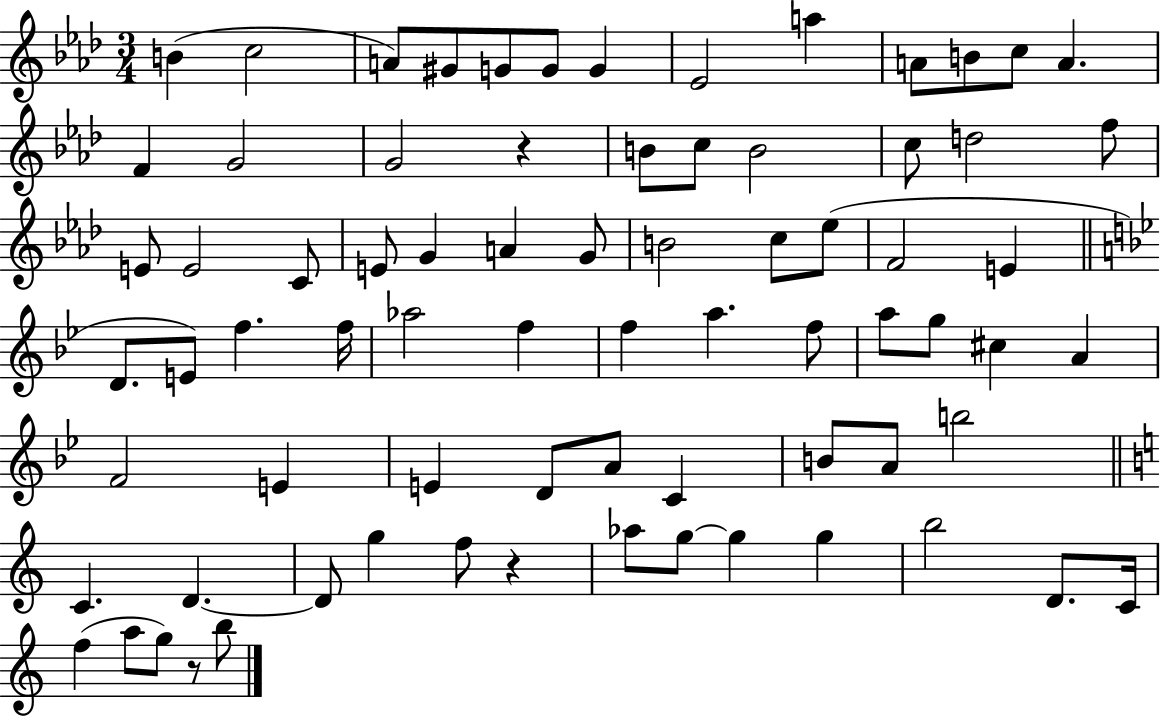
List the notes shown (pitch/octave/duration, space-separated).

B4/q C5/h A4/e G#4/e G4/e G4/e G4/q Eb4/h A5/q A4/e B4/e C5/e A4/q. F4/q G4/h G4/h R/q B4/e C5/e B4/h C5/e D5/h F5/e E4/e E4/h C4/e E4/e G4/q A4/q G4/e B4/h C5/e Eb5/e F4/h E4/q D4/e. E4/e F5/q. F5/s Ab5/h F5/q F5/q A5/q. F5/e A5/e G5/e C#5/q A4/q F4/h E4/q E4/q D4/e A4/e C4/q B4/e A4/e B5/h C4/q. D4/q. D4/e G5/q F5/e R/q Ab5/e G5/e G5/q G5/q B5/h D4/e. C4/s F5/q A5/e G5/e R/e B5/e